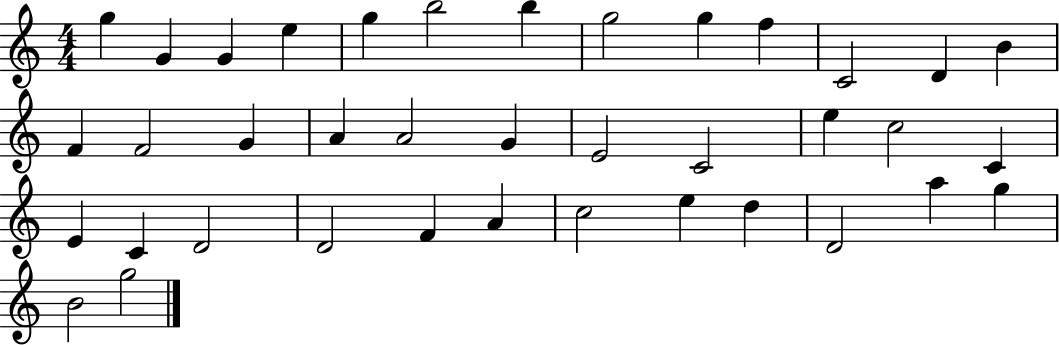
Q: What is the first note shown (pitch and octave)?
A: G5